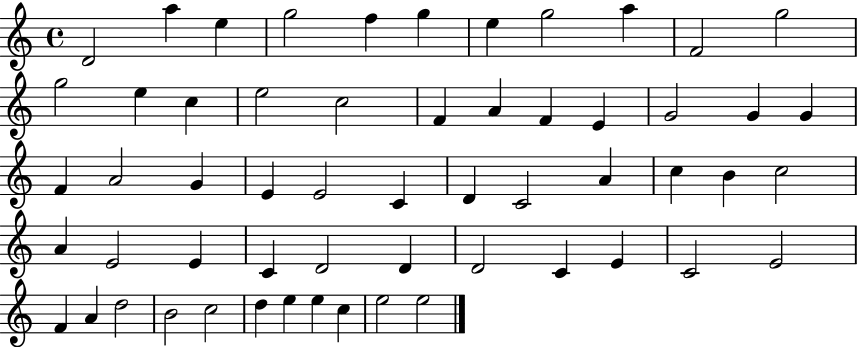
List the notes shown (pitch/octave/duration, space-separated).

D4/h A5/q E5/q G5/h F5/q G5/q E5/q G5/h A5/q F4/h G5/h G5/h E5/q C5/q E5/h C5/h F4/q A4/q F4/q E4/q G4/h G4/q G4/q F4/q A4/h G4/q E4/q E4/h C4/q D4/q C4/h A4/q C5/q B4/q C5/h A4/q E4/h E4/q C4/q D4/h D4/q D4/h C4/q E4/q C4/h E4/h F4/q A4/q D5/h B4/h C5/h D5/q E5/q E5/q C5/q E5/h E5/h